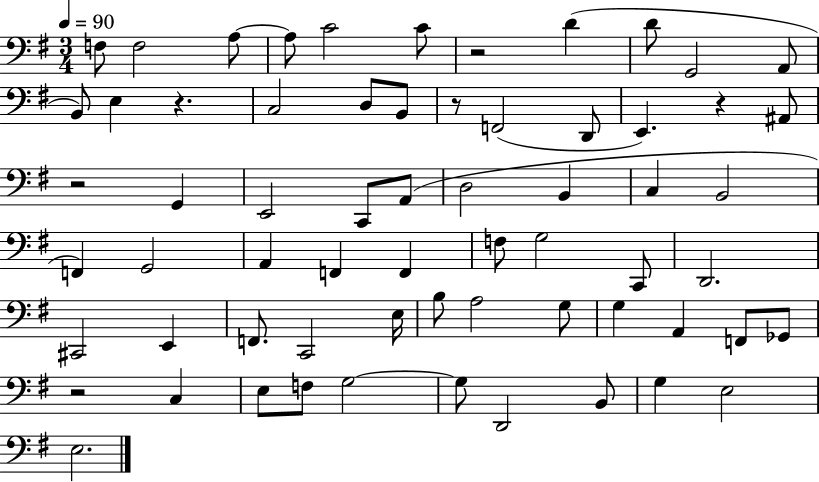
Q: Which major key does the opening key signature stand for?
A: G major